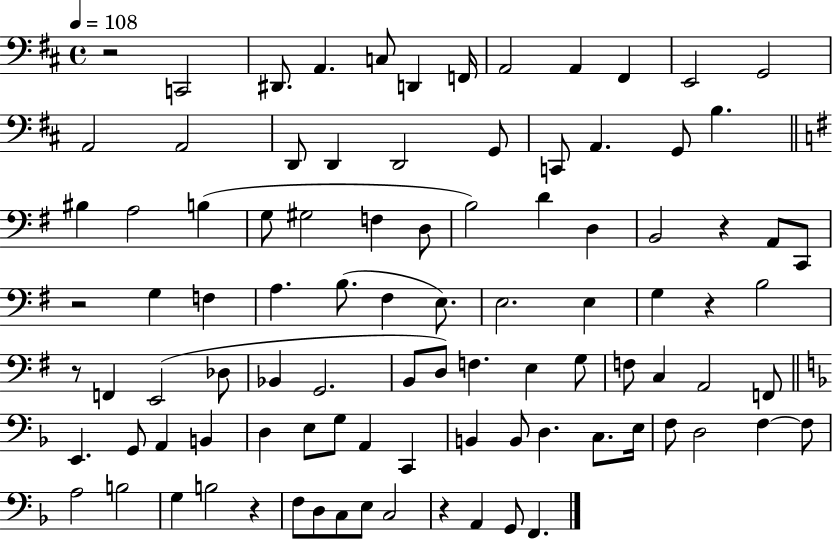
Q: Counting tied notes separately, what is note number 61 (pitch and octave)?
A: A2